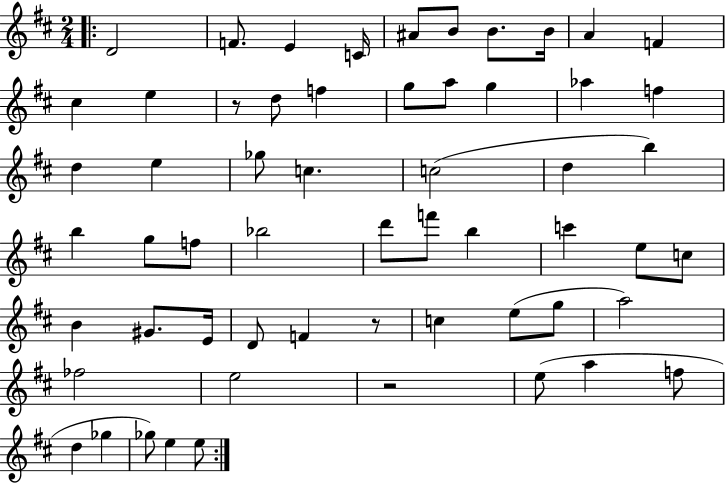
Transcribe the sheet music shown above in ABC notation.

X:1
T:
M:2/4
L:1/8
K:D
|: D4 | =F3/2 E2 =C/2 | ^A B B3/2 B/2 | A2 =F2 |
c2 e2 | z d =f2 | g a g2 | _a2 =f2 |
d2 e2 | _g =c3 | (=c4 | d2 b2) |
b2 g =f | _b4 | d' =f' b2 | =c'2 e =c |
B2 ^G3/2 E/2 | D =F2 z | =c2 (e g | a4) |
_f4 | e4 | z4 | (e a2 =f |
d2 _g2 | _g) e2 e :|